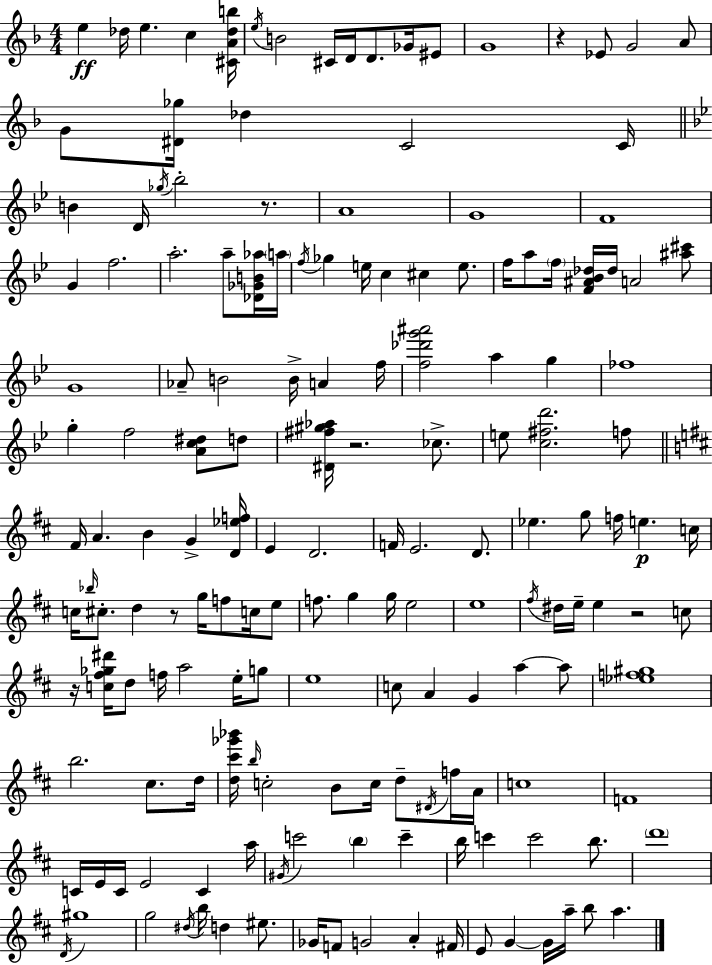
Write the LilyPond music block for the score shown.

{
  \clef treble
  \numericTimeSignature
  \time 4/4
  \key f \major
  e''4\ff des''16 e''4. c''4 <cis' a' des'' b''>16 | \acciaccatura { e''16 } b'2 cis'16 d'16 d'8. ges'16 eis'8 | g'1 | r4 ees'8 g'2 a'8 | \break g'8 <dis' ges''>16 des''4 c'2 c'16 | \bar "||" \break \key bes \major b'4 d'16 \acciaccatura { ges''16 } bes''2-. r8. | a'1 | g'1 | f'1 | \break g'4 f''2. | a''2.-. a''8-- <des' ges' b' aes''>16 \parenthesize a''16 | \acciaccatura { f''16 } ges''4 e''16 c''4 cis''4 e''8. | f''16 a''8 \parenthesize f''16 <f' ais' bes' des''>16 des''16 a'2 <ais'' cis'''>8 | \break g'1 | aes'8-- b'2 b'16-> a'4 f''16 | <f'' des''' g''' ais'''>2 a''4 g''4 | fes''1 | \break g''4-. f''2 <a' c'' dis''>8 d''8 | <dis' fis'' gis'' aes''>16 r2. ces''8.-> | e''8 <c'' fis'' d'''>2. f''8 | \bar "||" \break \key d \major fis'16 a'4. b'4 g'4-> <d' ees'' f''>16 | e'4 d'2. | f'16 e'2. d'8. | ees''4. g''8 f''16 e''4.\p c''16 | \break c''16 \grace { bes''16 } cis''8.-. d''4 r8 g''16 f''8 c''16 e''8 | f''8. g''4 g''16 e''2 | e''1 | \acciaccatura { fis''16 } dis''16 e''16-- e''4 r2 c''8 | \break r16 <c'' fis'' ges'' dis'''>16 d''8 f''16 a''2 e''16-. g''8 | e''1 | c''8 a'4 g'4 a''4~ a''8 | <ees'' f'' gis''>1 | \break b''2. cis''8. d''16 | <d'' cis''' ges''' bes'''>16 \grace { b''16 } c''2-. b'8 c''16 d''8-- \acciaccatura { dis'16 } f''16 a'16 | c''1 | f'1 | \break c'16 e'16 c'16 e'2 c'4 a''16 | \acciaccatura { gis'16 } c'''2 \parenthesize b''4 c'''4-- | b''16 c'''4 c'''2 b''8. | \parenthesize d'''1 | \break \acciaccatura { d'16 } gis''1 | g''2 \acciaccatura { dis''16 } b''16 d''4 eis''8. | ges'16 f'8 g'2 a'4-. fis'16 | e'8 g'4~ g'16 a''16-- b''8 a''4. | \break \bar "|."
}